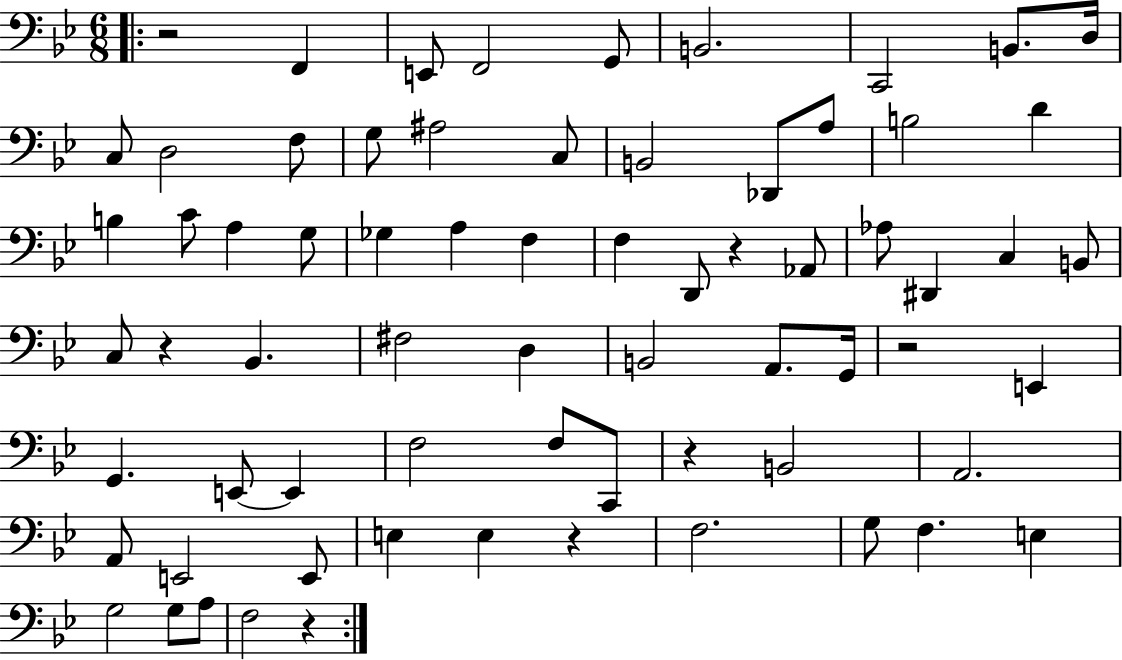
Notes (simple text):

R/h F2/q E2/e F2/h G2/e B2/h. C2/h B2/e. D3/s C3/e D3/h F3/e G3/e A#3/h C3/e B2/h Db2/e A3/e B3/h D4/q B3/q C4/e A3/q G3/e Gb3/q A3/q F3/q F3/q D2/e R/q Ab2/e Ab3/e D#2/q C3/q B2/e C3/e R/q Bb2/q. F#3/h D3/q B2/h A2/e. G2/s R/h E2/q G2/q. E2/e E2/q F3/h F3/e C2/e R/q B2/h A2/h. A2/e E2/h E2/e E3/q E3/q R/q F3/h. G3/e F3/q. E3/q G3/h G3/e A3/e F3/h R/q